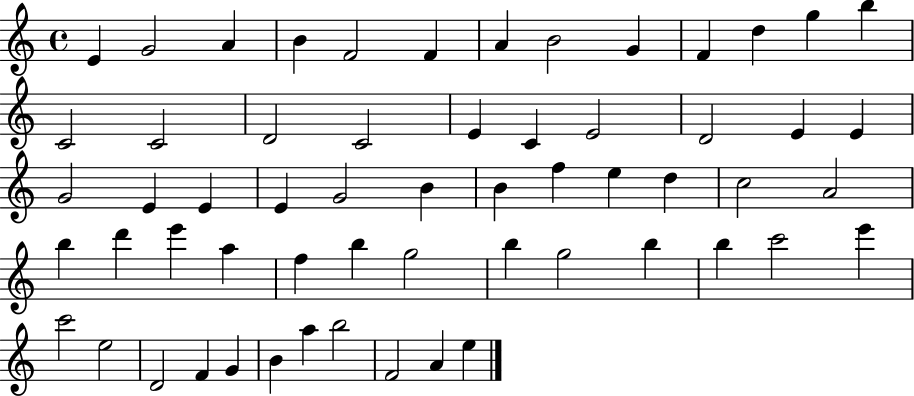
X:1
T:
M:C
L:1/8
K:C
E2 G4 A2 | B2 F4 F2 | A2 B4 G2 | F2 d2 g2 b2 |
C4 C4 | D4 C4 | E2 C2 E4 | D4 E2 E2 |
G4 E2 E2 | E2 G4 B2 | B2 f2 e2 d2 | c4 A4 |
b2 d'2 e'2 a2 | f2 b2 g4 | b2 g4 b2 | b2 c'4 e'2 |
c'4 e4 | D4 F2 G2 | B2 a2 b4 | F4 A2 e2 |]